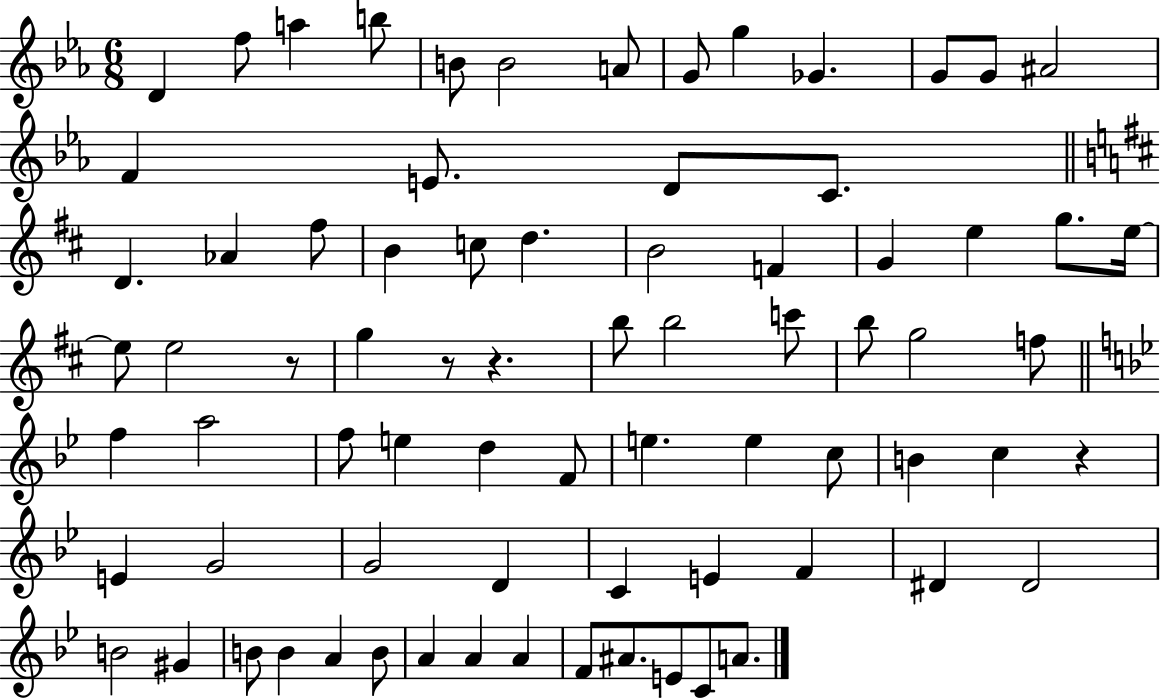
D4/q F5/e A5/q B5/e B4/e B4/h A4/e G4/e G5/q Gb4/q. G4/e G4/e A#4/h F4/q E4/e. D4/e C4/e. D4/q. Ab4/q F#5/e B4/q C5/e D5/q. B4/h F4/q G4/q E5/q G5/e. E5/s E5/e E5/h R/e G5/q R/e R/q. B5/e B5/h C6/e B5/e G5/h F5/e F5/q A5/h F5/e E5/q D5/q F4/e E5/q. E5/q C5/e B4/q C5/q R/q E4/q G4/h G4/h D4/q C4/q E4/q F4/q D#4/q D#4/h B4/h G#4/q B4/e B4/q A4/q B4/e A4/q A4/q A4/q F4/e A#4/e. E4/e C4/e A4/e.